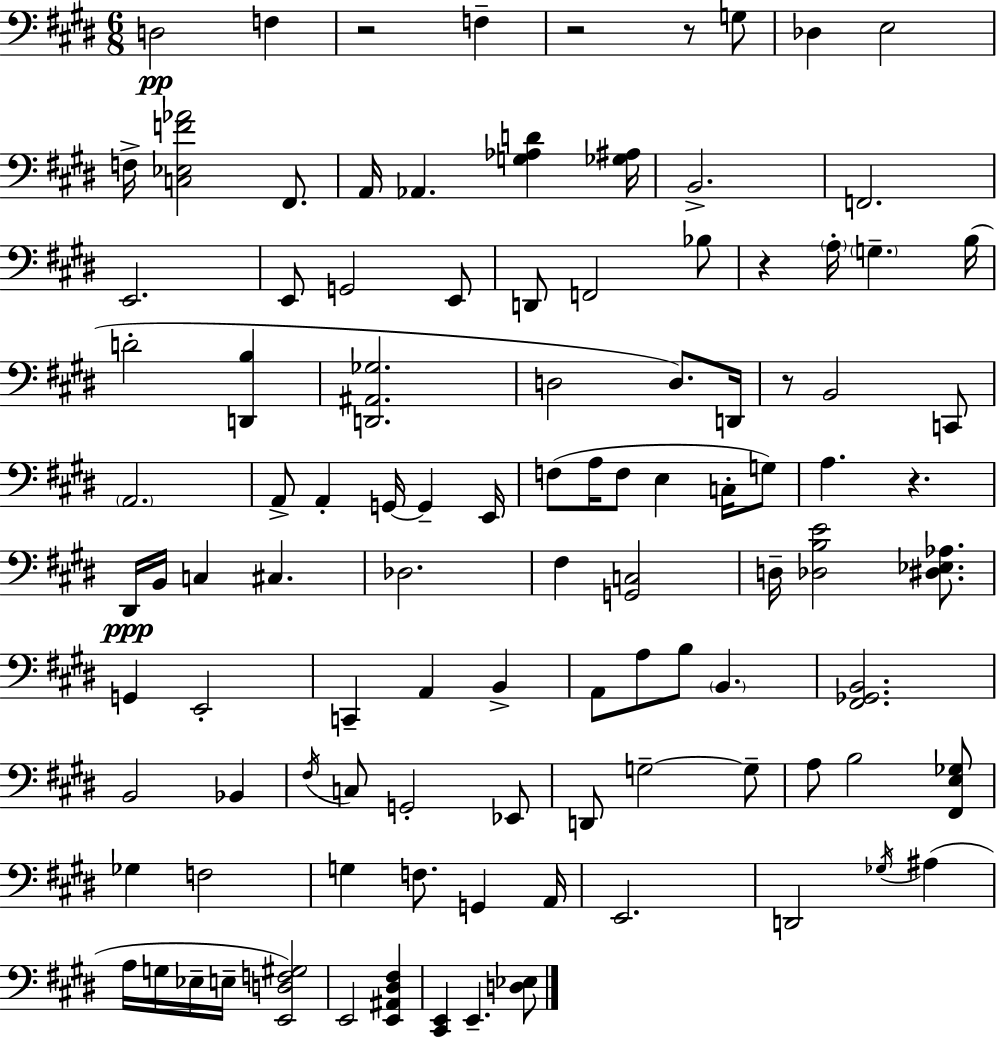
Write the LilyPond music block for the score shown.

{
  \clef bass
  \numericTimeSignature
  \time 6/8
  \key e \major
  d2\pp f4 | r2 f4-- | r2 r8 g8 | des4 e2 | \break f16-> <c ees f' aes'>2 fis,8. | a,16 aes,4. <g aes d'>4 <ges ais>16 | b,2.-> | f,2. | \break e,2. | e,8 g,2 e,8 | d,8 f,2 bes8 | r4 \parenthesize a16-. \parenthesize g4.-- b16( | \break d'2-. <d, b>4 | <d, ais, ges>2. | d2 d8.) d,16 | r8 b,2 c,8 | \break \parenthesize a,2. | a,8-> a,4-. g,16~ g,4-- e,16 | f8( a16 f8 e4 c16-. g8) | a4. r4. | \break dis,16\ppp b,16 c4 cis4. | des2. | fis4 <g, c>2 | d16-- <des b e'>2 <dis ees aes>8. | \break g,4 e,2-. | c,4-- a,4 b,4-> | a,8 a8 b8 \parenthesize b,4. | <fis, ges, b,>2. | \break b,2 bes,4 | \acciaccatura { fis16 } c8 g,2-. ees,8 | d,8 g2--~ g8-- | a8 b2 <fis, e ges>8 | \break ges4 f2 | g4 f8. g,4 a,16 | e,2. | d,2 \acciaccatura { ges16 } ais4( | \break a16 g16 ees16-- e16-- <e, d f gis>2) | e,2 <e, ais, dis fis>4 | <cis, e,>4 e,4.-- <d ees>8 | \bar "|."
}